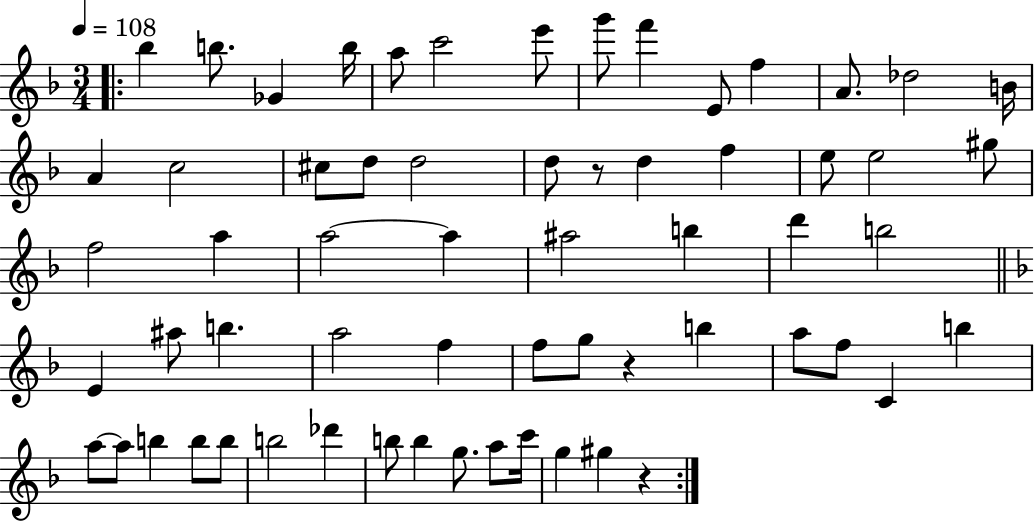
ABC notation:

X:1
T:
M:3/4
L:1/8
Q:1/4=108
K:F
|: b2 =b3/2 _G2 =b/2 | a c'4 e' | g' f'2 E f2 | A3/2 _d4 =B/2 |
A2 c4 | ^c d d4 | d z d2 f2 | e e4 ^g |
f4 a2 | a4- a2 | ^a4 =b2 | d'2 =b4 ||
K:F
E2 ^a =b3 | a4 f2 | f g z2 =b2 | a f C2 =b2 |
a- a =b2 =b =b | =b4 _d'2 | =b =b2 g3/2 a c'/2 | g2 ^g2 z2 :|